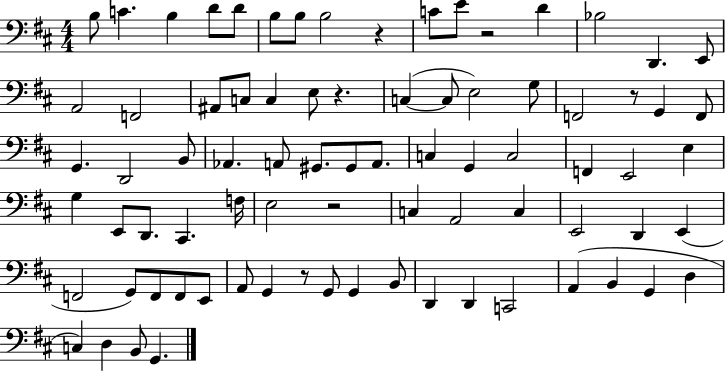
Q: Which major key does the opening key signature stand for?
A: D major